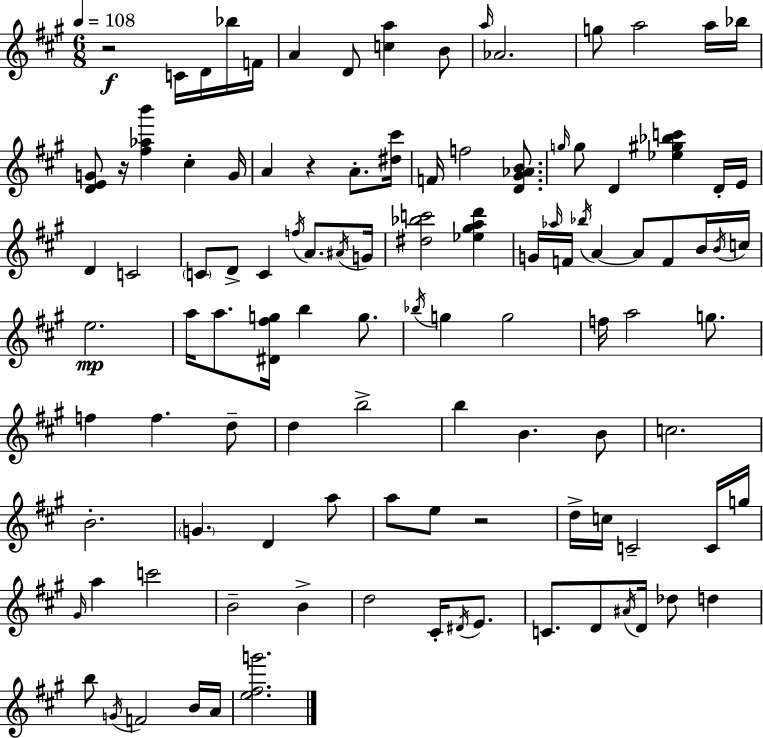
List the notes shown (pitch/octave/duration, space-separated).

R/h C4/s D4/s Bb5/s F4/s A4/q D4/e [C5,A5]/q B4/e {A5/s} Ab4/h. G5/e A5/h A5/s Bb5/s [D4,E4,G4]/e R/s [F#5,Ab5,B6]/q C#5/q G4/s A4/q R/q A4/e. [D#5,C#6]/s F4/s F5/h [D4,G#4,Ab4,B4]/e. {G5/s} G5/e D4/q [Eb5,G#5,Bb5,C6]/q D4/s E4/s D4/q C4/h C4/e D4/e C4/q {F5/s} A4/e. {A#4/s} G4/s [D#5,Bb5,C6]/h [Eb5,G#5,A5,D6]/q G4/s {Ab5/s} F4/s {Bb5/s} A4/q A4/e F4/e B4/s {B4/s} C5/s E5/h. A5/s A5/e. [D#4,F#5,G5]/s B5/q G5/e. {Bb5/s} G5/q G5/h F5/s A5/h G5/e. F5/q F5/q. D5/e D5/q B5/h B5/q B4/q. B4/e C5/h. B4/h. G4/q. D4/q A5/e A5/e E5/e R/h D5/s C5/s C4/h C4/s G5/s {G#4/s} A5/q C6/h B4/h B4/q D5/h C#4/s {D#4/s} E4/e. C4/e. D4/e {A#4/s} D4/s Db5/e D5/q B5/e {G4/s} F4/h B4/s A4/s [E5,F#5,G6]/h.